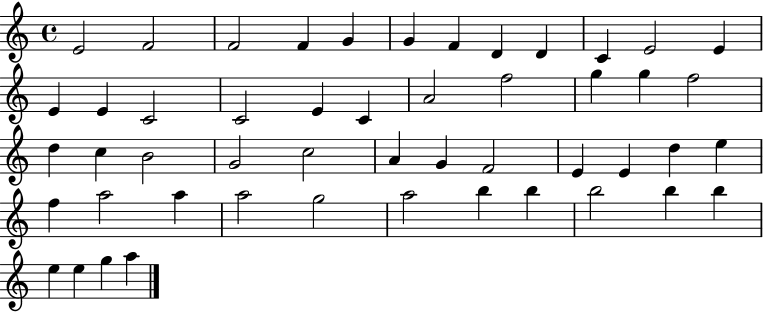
E4/h F4/h F4/h F4/q G4/q G4/q F4/q D4/q D4/q C4/q E4/h E4/q E4/q E4/q C4/h C4/h E4/q C4/q A4/h F5/h G5/q G5/q F5/h D5/q C5/q B4/h G4/h C5/h A4/q G4/q F4/h E4/q E4/q D5/q E5/q F5/q A5/h A5/q A5/h G5/h A5/h B5/q B5/q B5/h B5/q B5/q E5/q E5/q G5/q A5/q